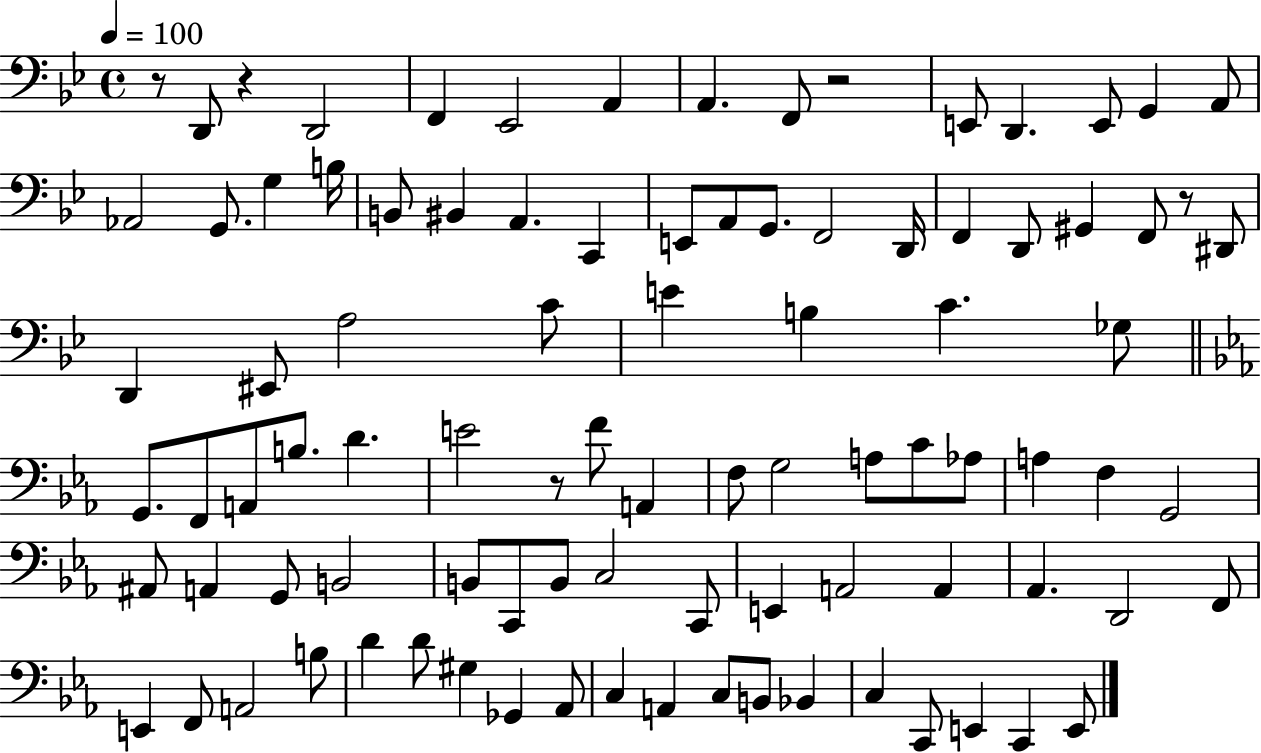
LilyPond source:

{
  \clef bass
  \time 4/4
  \defaultTimeSignature
  \key bes \major
  \tempo 4 = 100
  r8 d,8 r4 d,2 | f,4 ees,2 a,4 | a,4. f,8 r2 | e,8 d,4. e,8 g,4 a,8 | \break aes,2 g,8. g4 b16 | b,8 bis,4 a,4. c,4 | e,8 a,8 g,8. f,2 d,16 | f,4 d,8 gis,4 f,8 r8 dis,8 | \break d,4 eis,8 a2 c'8 | e'4 b4 c'4. ges8 | \bar "||" \break \key c \minor g,8. f,8 a,8 b8. d'4. | e'2 r8 f'8 a,4 | f8 g2 a8 c'8 aes8 | a4 f4 g,2 | \break ais,8 a,4 g,8 b,2 | b,8 c,8 b,8 c2 c,8 | e,4 a,2 a,4 | aes,4. d,2 f,8 | \break e,4 f,8 a,2 b8 | d'4 d'8 gis4 ges,4 aes,8 | c4 a,4 c8 b,8 bes,4 | c4 c,8 e,4 c,4 e,8 | \break \bar "|."
}